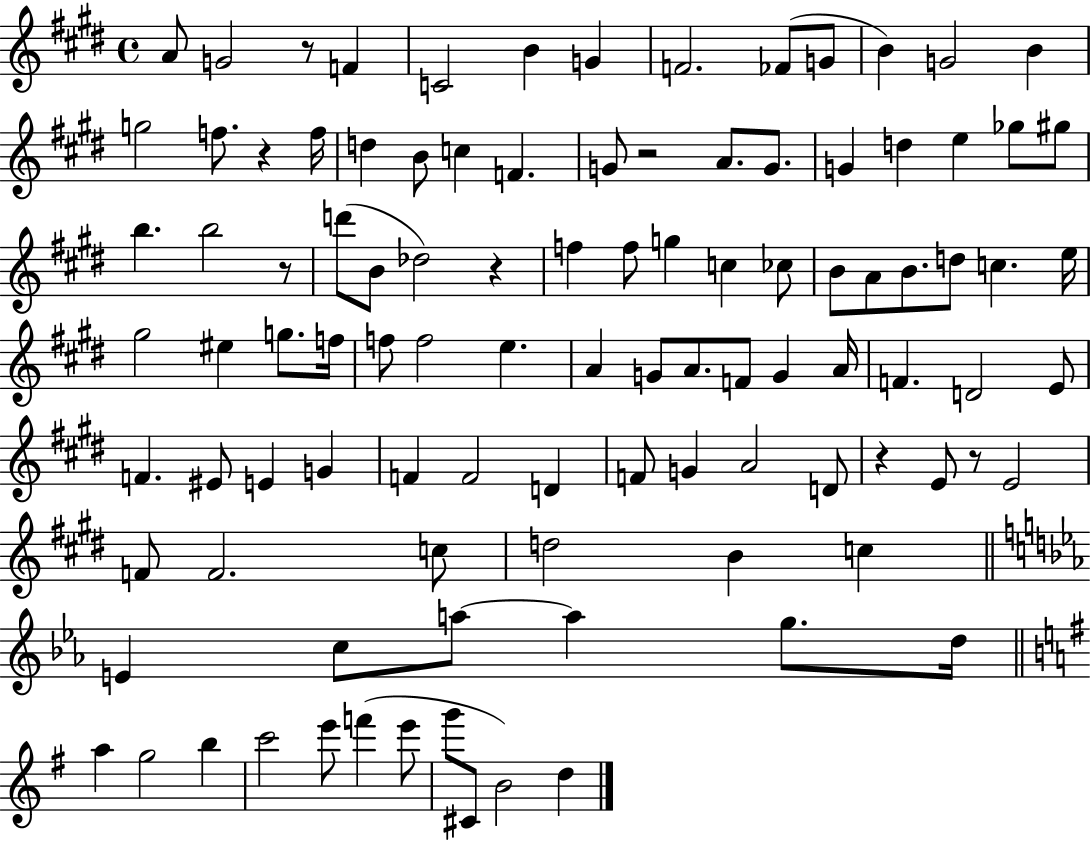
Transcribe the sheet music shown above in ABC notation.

X:1
T:
M:C
L:1/8
K:E
A =G4 z =F2 | =C4 B2 =G2 | =F6 (_F =G | B2) =G4 B2 |
=g4 =f3/2 z2 =f/2 | =d2 B =c2 =F3 | =G z4 A3/2 =G3/2 | =G2 =d2 e2 _g ^g |
b3 b4 z | (=d' B _d4) z2 | =f2 =f =g2 =c2 _c | B A B3/2 =d =c3 e/2 |
g4 ^e2 =g3/2 =f/2 | =f =f4 e3 | A2 =G A3/2 =F =G2 A/2 | =F3 =D4 E |
=F3 ^E =E2 =G2 | =F2 =F4 =D2 | =F =G2 A4 =D | z2 E z E4 |
=F =F6 =c | =d4 B2 =c2 ||
K:Eb
=E2 c =a- =a2 g3/2 d/2 ||
K:G
a2 g4 b2 | c'4 e' (=f'2 e' | g' ^C B4) d2 |]